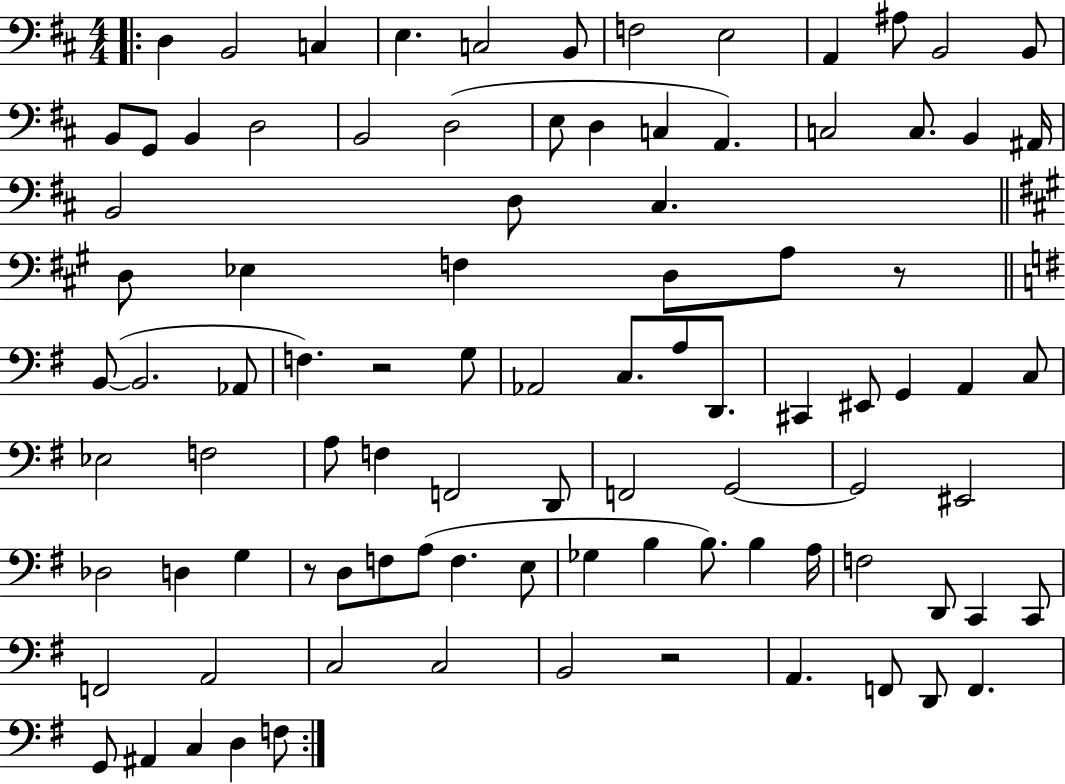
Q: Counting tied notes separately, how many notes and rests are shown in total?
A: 93